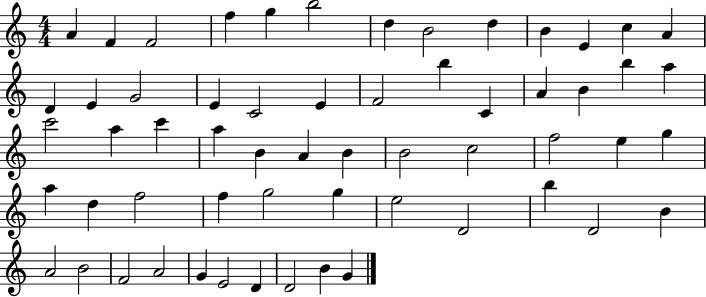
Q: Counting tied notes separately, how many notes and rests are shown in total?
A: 59